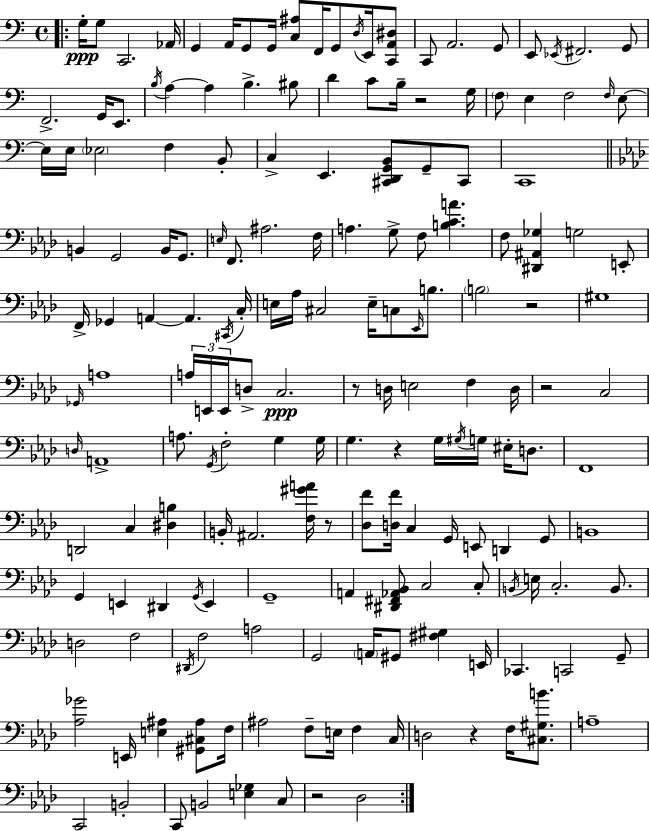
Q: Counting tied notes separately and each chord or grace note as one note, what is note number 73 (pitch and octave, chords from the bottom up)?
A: Ab3